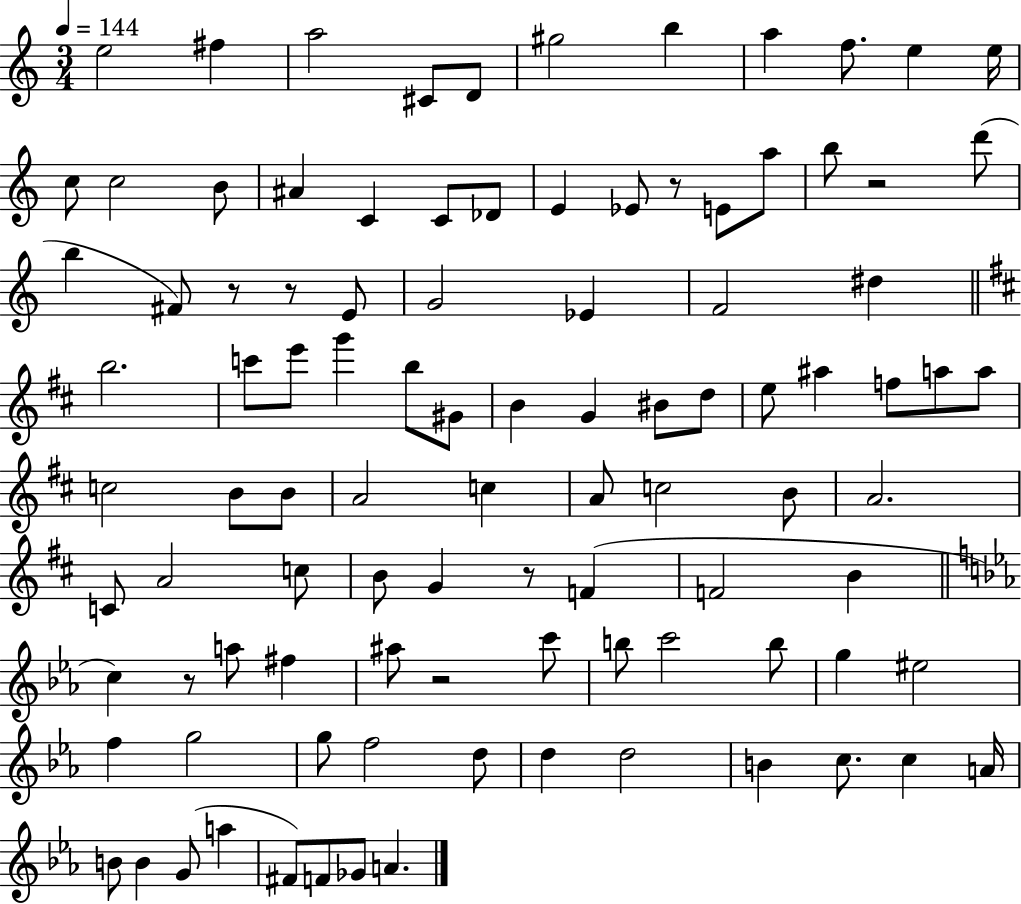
{
  \clef treble
  \numericTimeSignature
  \time 3/4
  \key c \major
  \tempo 4 = 144
  e''2 fis''4 | a''2 cis'8 d'8 | gis''2 b''4 | a''4 f''8. e''4 e''16 | \break c''8 c''2 b'8 | ais'4 c'4 c'8 des'8 | e'4 ees'8 r8 e'8 a''8 | b''8 r2 d'''8( | \break b''4 fis'8) r8 r8 e'8 | g'2 ees'4 | f'2 dis''4 | \bar "||" \break \key d \major b''2. | c'''8 e'''8 g'''4 b''8 gis'8 | b'4 g'4 bis'8 d''8 | e''8 ais''4 f''8 a''8 a''8 | \break c''2 b'8 b'8 | a'2 c''4 | a'8 c''2 b'8 | a'2. | \break c'8 a'2 c''8 | b'8 g'4 r8 f'4( | f'2 b'4 | \bar "||" \break \key ees \major c''4) r8 a''8 fis''4 | ais''8 r2 c'''8 | b''8 c'''2 b''8 | g''4 eis''2 | \break f''4 g''2 | g''8 f''2 d''8 | d''4 d''2 | b'4 c''8. c''4 a'16 | \break b'8 b'4 g'8( a''4 | fis'8) f'8 ges'8 a'4. | \bar "|."
}